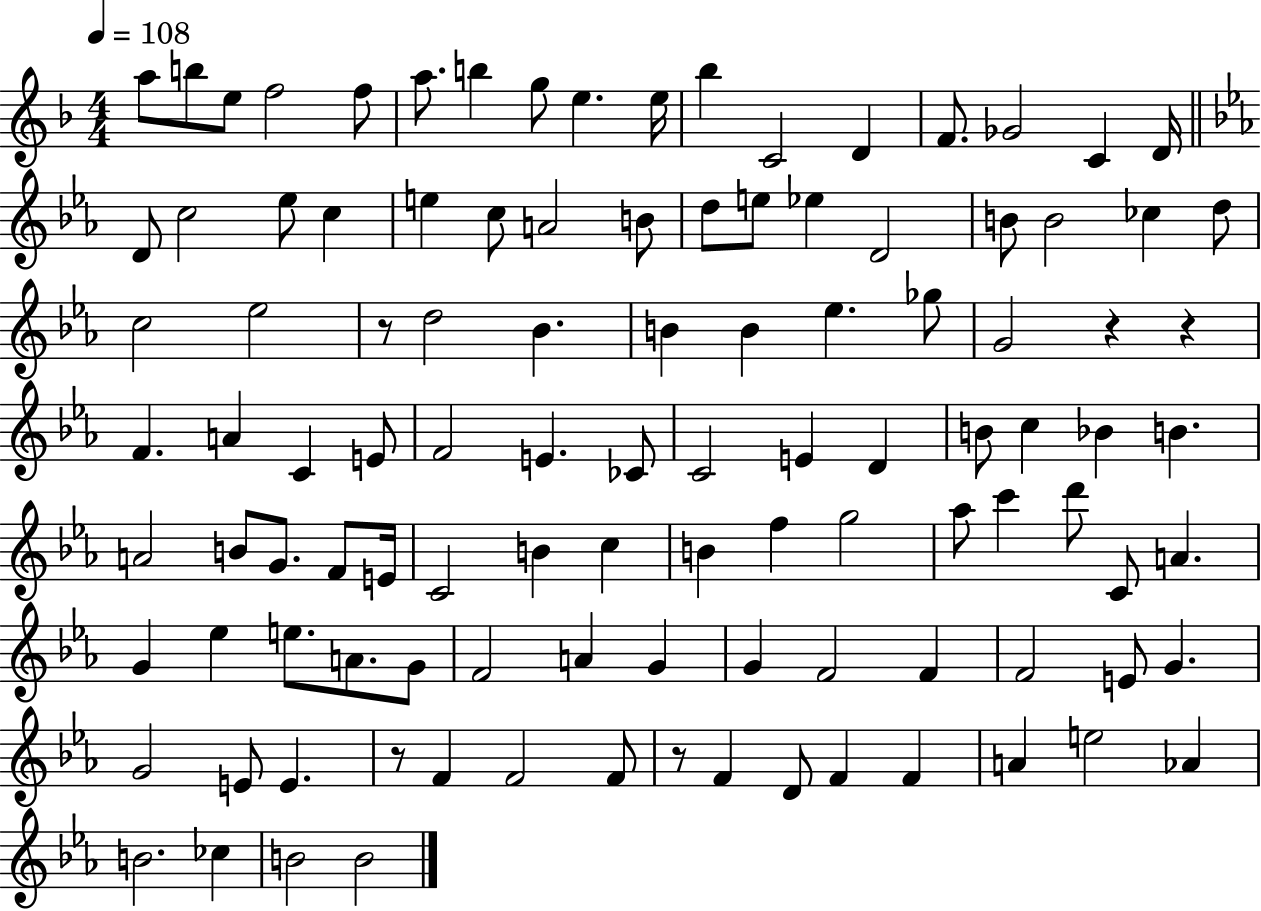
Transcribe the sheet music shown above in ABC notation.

X:1
T:
M:4/4
L:1/8
Q:1/4=108
K:F
a =b e f4 f | a3/2 =b2 g e3 e/2 | b2 C4 D2 | F3/2 _G4 C2 D/2 ||
K:Eb
D c4 e c2 | =e2 c =A4 =B | d =e _e2 D4 | =B =B4 _c2 d |
c4 e4 | z d4 B3 | =B2 =B2 e3 _g | G4 z2 z2 |
F3 =A2 C2 =E | F4 =E3 _C | C4 =E2 D2 | =B c2 _B2 =B3 |
=A4 =B G3/2 F =E/2 | C4 =B2 c2 | =B2 f2 g4 | a c'2 d' C =A3 |
G2 e2 =e3/2 =A3/2 G | F4 =A2 G2 | G2 F4 F2 | F4 =E G3 |
G4 =E =E3 | z F2 F4 F | z F2 D F2 F2 | =A2 =e4 _A2 |
=B6 _c2 | =B4 =B4 |]